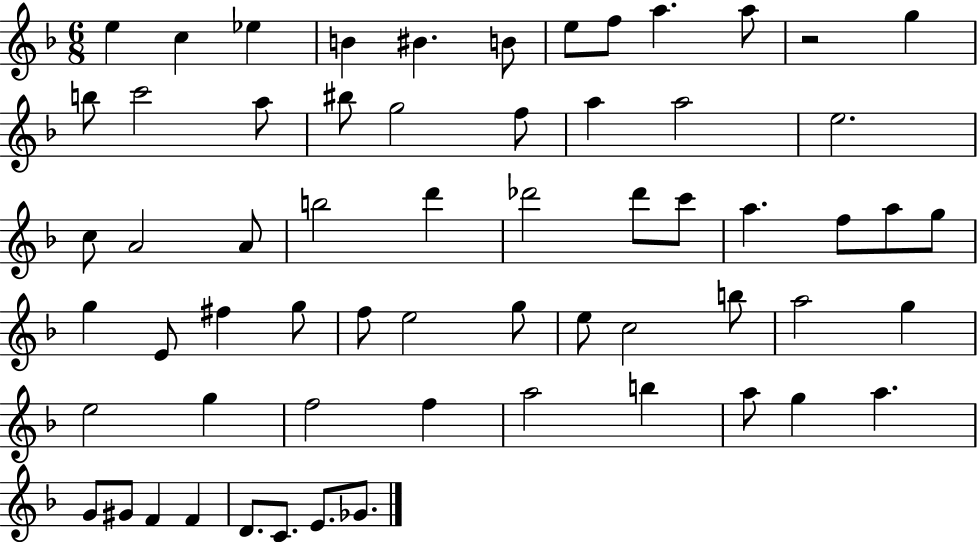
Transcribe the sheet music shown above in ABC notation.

X:1
T:
M:6/8
L:1/8
K:F
e2 c2 _e2 | =B2 ^B3 =B | e f a3 a | z4 g2 |
=b c'4 a | ^b g4 f | a2 a4 | e6 |
c A4 A | =b4 d'2 | _d'4 _d' c' | a3 f a g |
g2 E ^f2 g | f e4 g | e c4 =b | a4 g2 |
e4 g2 | f4 f2 | a4 =b2 | a g2 a3 |
G ^G F2 F2 | D3/2 C3/2 E3/2 _G3/2 |]